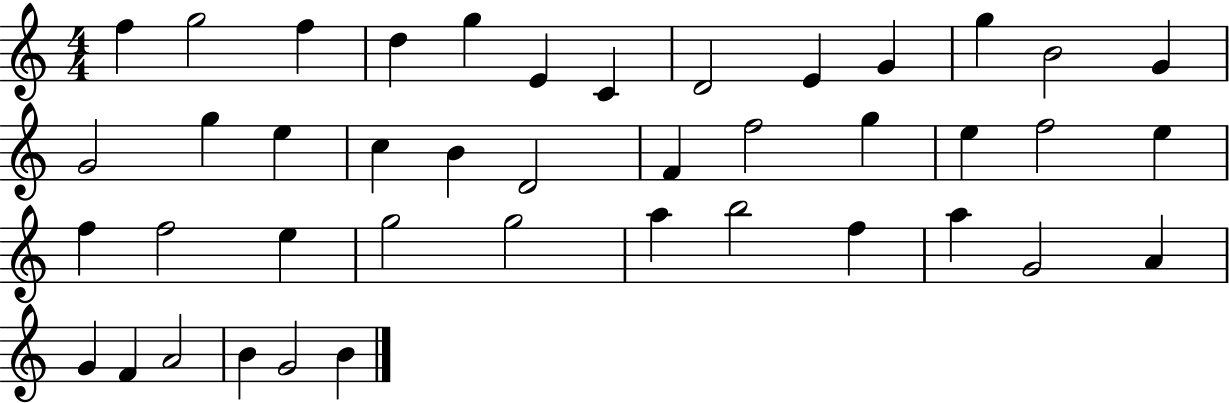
X:1
T:
M:4/4
L:1/8
K:C
f2 g4 f2 | d2 g2 E2 C2 | D4 E2 G2 | g2 B4 G2 |
G4 g2 e2 | c2 B2 D4 | F2 f4 g2 | e2 f4 e2 |
f2 f4 e2 | g4 g4 | a2 b4 f2 | a2 G4 A2 |
G2 F2 A4 | B2 G4 B2 |]